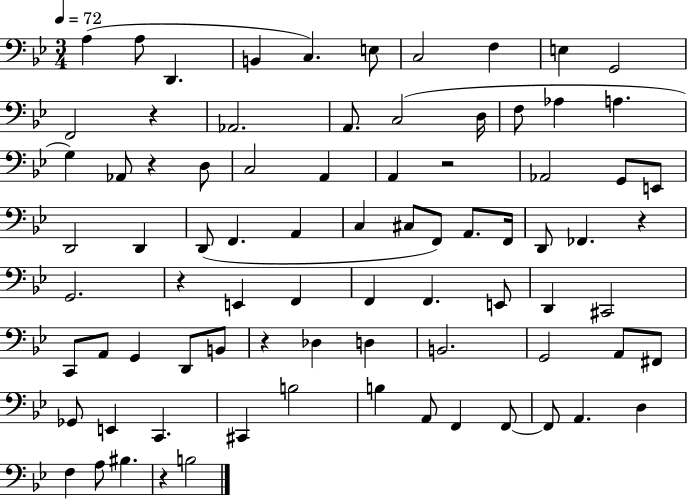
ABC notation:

X:1
T:
M:3/4
L:1/8
Q:1/4=72
K:Bb clef=bass
(A,2 A, D,,3 | =B,,2 C,3) =E, | C,4 F,2 | =E,2 G,,4 |
F,,4 z2 | _A,,6 | A,,3/2 (C,4 D,/2 | F, _A,2 =A,3 |
G,2) _A,, z2 D, | C,4 A,,2 | A,,2 z4 | _A,,4 G,, =E,, |
D,,4 D,,2 | (D,, F,,3 A,,2 | C,2 ^C, F,,) A,,3/2 F,,/2 | D,, _F,,3 z2 |
G,,6 | z2 =E,,2 F,,2 | F,,2 F,,3 =E,, | D,,2 ^C,,4 |
C,, A,, G,,2 D,, =B,, | z2 _D,2 =D,2 | =B,,6 | G,,4 A,, ^F,, |
_G,, =E,,2 C,,3 | ^C,,2 =B,4 | =B,2 A,, F,,2 F,,- | F,, A,,3 D,2 |
F,2 A, ^B,3 | z2 =B,4 |]